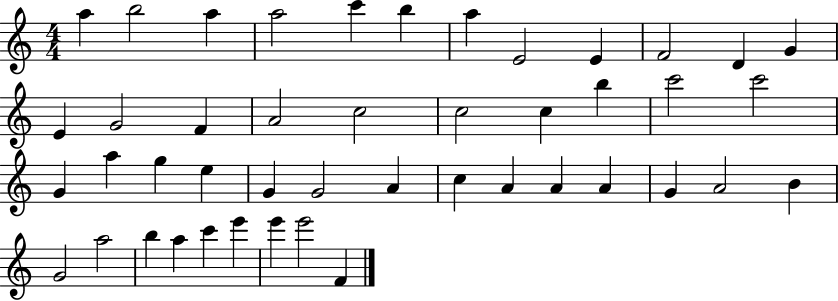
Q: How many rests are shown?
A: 0